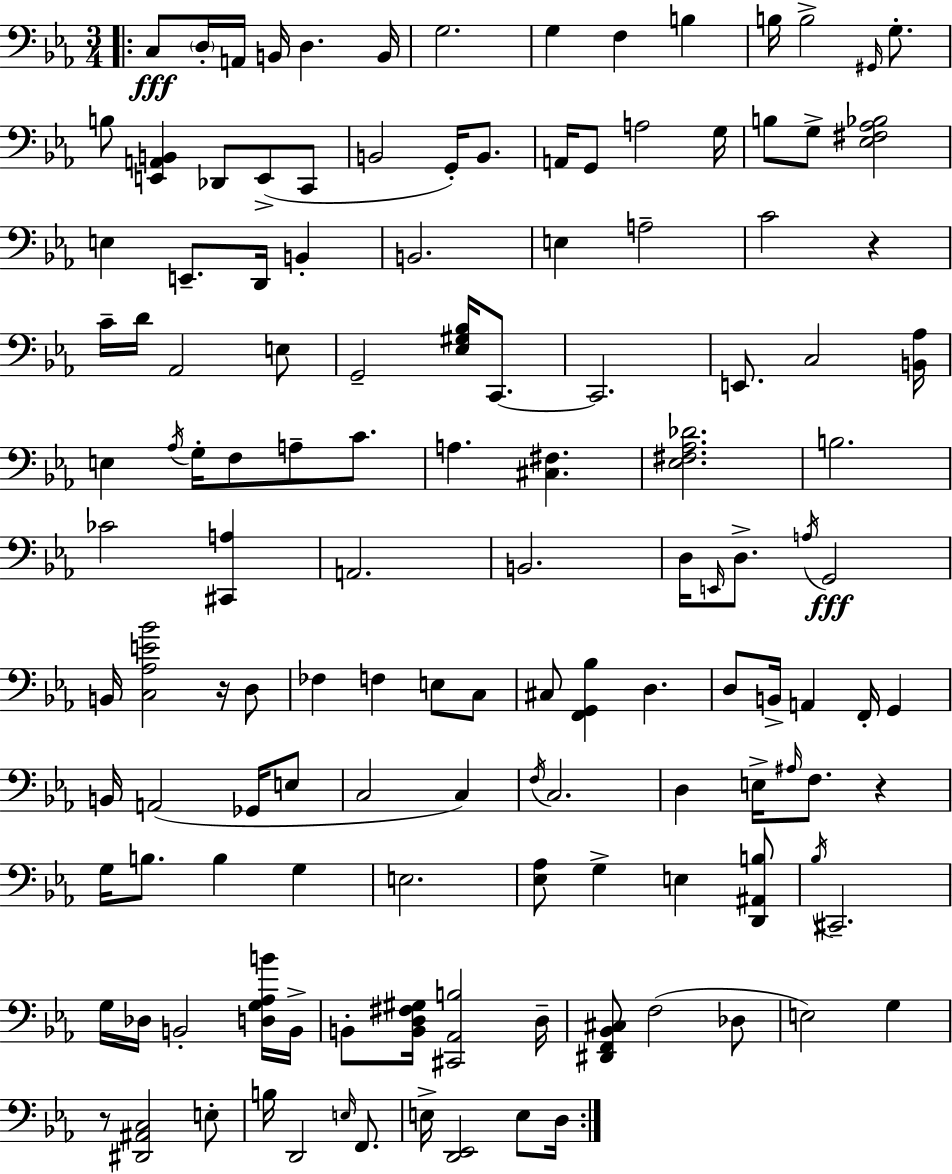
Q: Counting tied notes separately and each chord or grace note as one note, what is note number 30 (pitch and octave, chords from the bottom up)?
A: E3